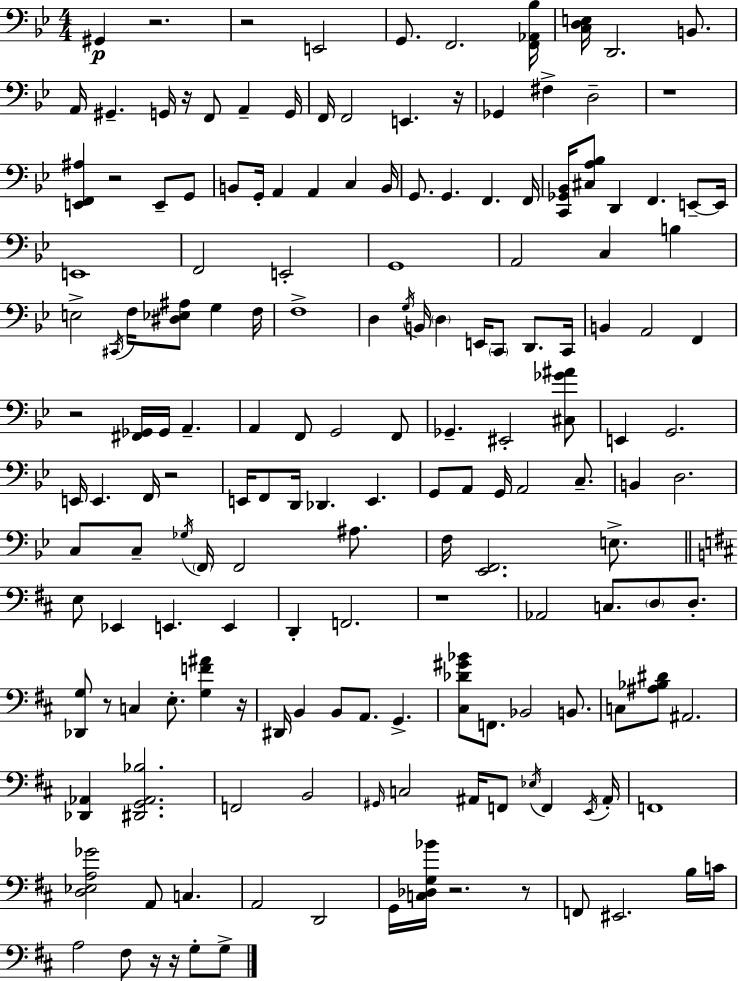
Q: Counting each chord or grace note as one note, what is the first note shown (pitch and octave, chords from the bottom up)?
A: G#2